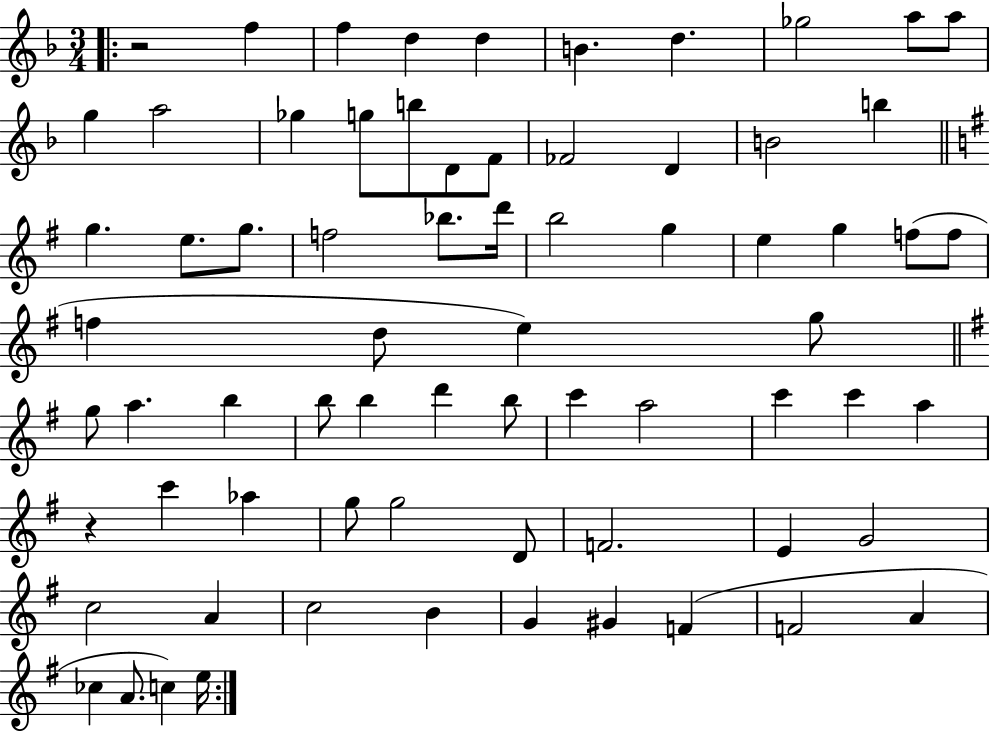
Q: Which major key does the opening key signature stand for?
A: F major